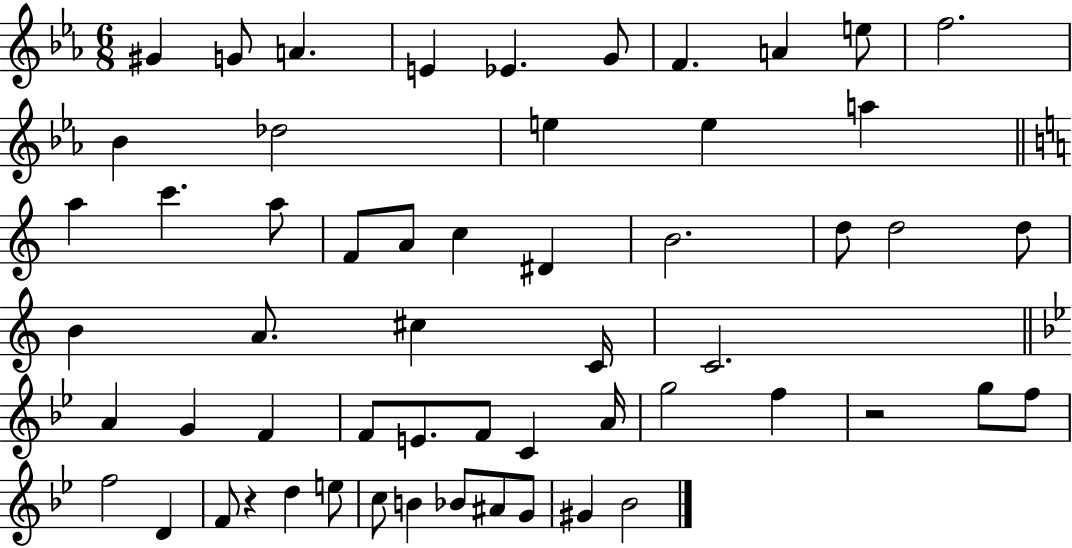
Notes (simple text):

G#4/q G4/e A4/q. E4/q Eb4/q. G4/e F4/q. A4/q E5/e F5/h. Bb4/q Db5/h E5/q E5/q A5/q A5/q C6/q. A5/e F4/e A4/e C5/q D#4/q B4/h. D5/e D5/h D5/e B4/q A4/e. C#5/q C4/s C4/h. A4/q G4/q F4/q F4/e E4/e. F4/e C4/q A4/s G5/h F5/q R/h G5/e F5/e F5/h D4/q F4/e R/q D5/q E5/e C5/e B4/q Bb4/e A#4/e G4/e G#4/q Bb4/h